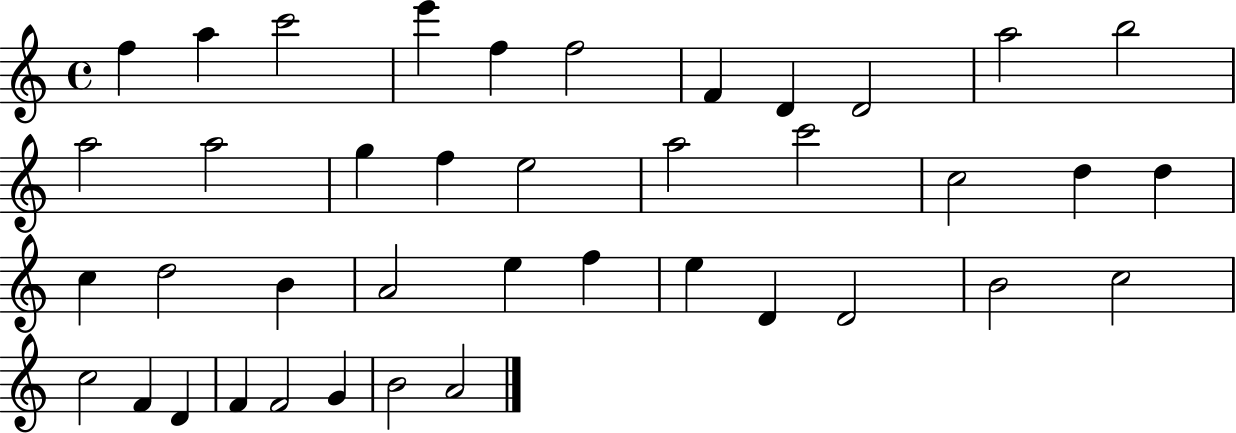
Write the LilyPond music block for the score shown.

{
  \clef treble
  \time 4/4
  \defaultTimeSignature
  \key c \major
  f''4 a''4 c'''2 | e'''4 f''4 f''2 | f'4 d'4 d'2 | a''2 b''2 | \break a''2 a''2 | g''4 f''4 e''2 | a''2 c'''2 | c''2 d''4 d''4 | \break c''4 d''2 b'4 | a'2 e''4 f''4 | e''4 d'4 d'2 | b'2 c''2 | \break c''2 f'4 d'4 | f'4 f'2 g'4 | b'2 a'2 | \bar "|."
}